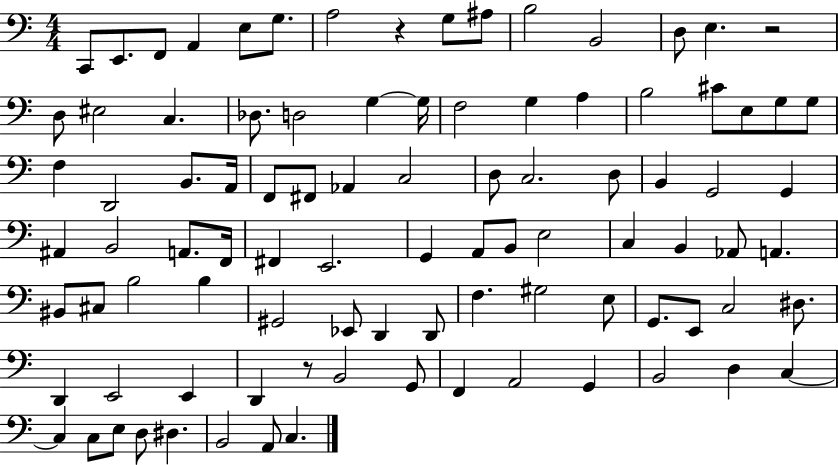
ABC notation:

X:1
T:
M:4/4
L:1/8
K:C clef=bass
C,, E,,3/2 F,, A,,2 E, G,3/2 | A,4 z2 G, ^A, | B,4 B,,4 | D, E,3 z4 |
D, ^E,4 C,3 | _D,3/2 =D,4 G,2- G,/2 | F,4 G,2 A,2 | B,4 ^C E, G, G, |
F,2 D,,4 B,,3/2 A,,/2 | F,, ^F,, _A,,2 C,4 | D, C,6 D, | B,,2 G,,4 G,,2 |
^A,,2 B,,4 =A,,3/2 F,,/2 | ^F,,2 E,,6 | G,,2 A,, B,, E,4 | C,2 B,,2 _A,, =A,,3 |
^B,, ^C, =B,4 =B,2 | ^G,,4 _E,, D,,2 D,, | F,3 ^G,4 E, | G,,3/2 E,, C,4 ^D,3/2 |
D,,2 E,,4 E,,2 | D,,2 z B,,4 G,, | F,,2 A,,4 G,,2 | B,,4 D,2 C,2- |
C,2 C, E, D, ^D,3 | B,,4 A,, C,3 |]